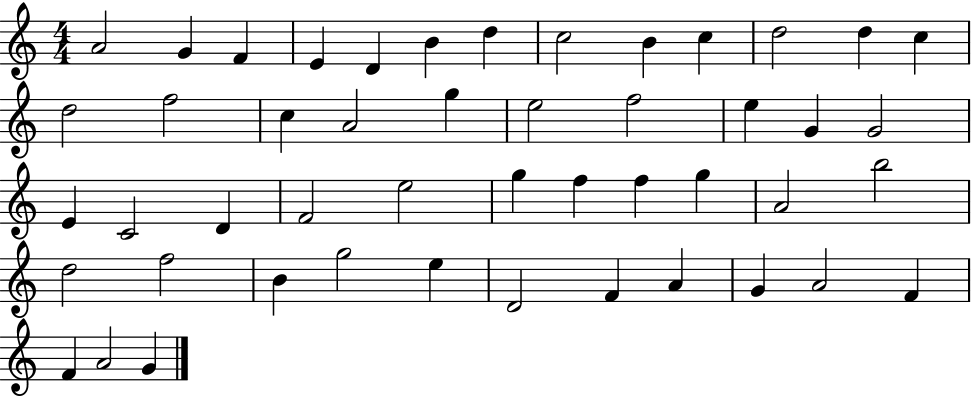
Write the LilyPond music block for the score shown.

{
  \clef treble
  \numericTimeSignature
  \time 4/4
  \key c \major
  a'2 g'4 f'4 | e'4 d'4 b'4 d''4 | c''2 b'4 c''4 | d''2 d''4 c''4 | \break d''2 f''2 | c''4 a'2 g''4 | e''2 f''2 | e''4 g'4 g'2 | \break e'4 c'2 d'4 | f'2 e''2 | g''4 f''4 f''4 g''4 | a'2 b''2 | \break d''2 f''2 | b'4 g''2 e''4 | d'2 f'4 a'4 | g'4 a'2 f'4 | \break f'4 a'2 g'4 | \bar "|."
}